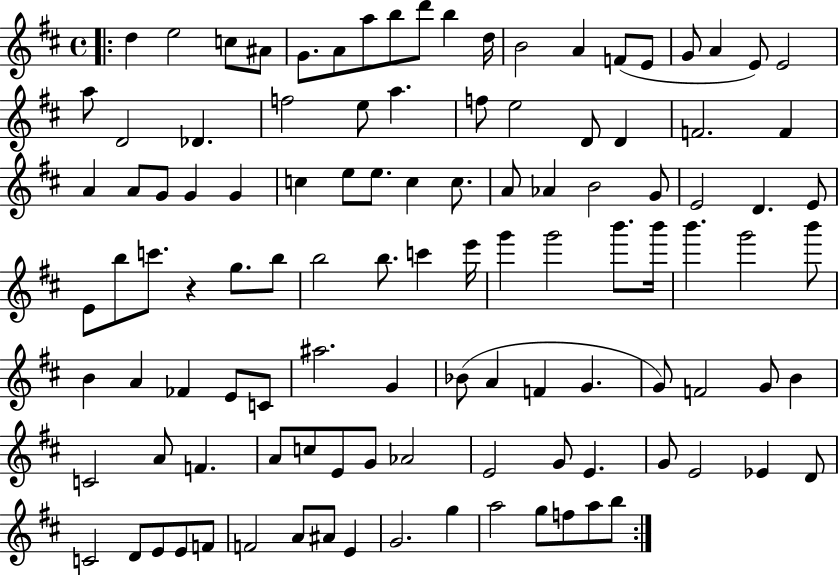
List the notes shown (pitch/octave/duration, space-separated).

D5/q E5/h C5/e A#4/e G4/e. A4/e A5/e B5/e D6/e B5/q D5/s B4/h A4/q F4/e E4/e G4/e A4/q E4/e E4/h A5/e D4/h Db4/q. F5/h E5/e A5/q. F5/e E5/h D4/e D4/q F4/h. F4/q A4/q A4/e G4/e G4/q G4/q C5/q E5/e E5/e. C5/q C5/e. A4/e Ab4/q B4/h G4/e E4/h D4/q. E4/e E4/e B5/e C6/e. R/q G5/e. B5/e B5/h B5/e. C6/q E6/s G6/q G6/h B6/e. B6/s B6/q. G6/h B6/e B4/q A4/q Fb4/q E4/e C4/e A#5/h. G4/q Bb4/e A4/q F4/q G4/q. G4/e F4/h G4/e B4/q C4/h A4/e F4/q. A4/e C5/e E4/e G4/e Ab4/h E4/h G4/e E4/q. G4/e E4/h Eb4/q D4/e C4/h D4/e E4/e E4/e F4/e F4/h A4/e A#4/e E4/q G4/h. G5/q A5/h G5/e F5/e A5/e B5/e